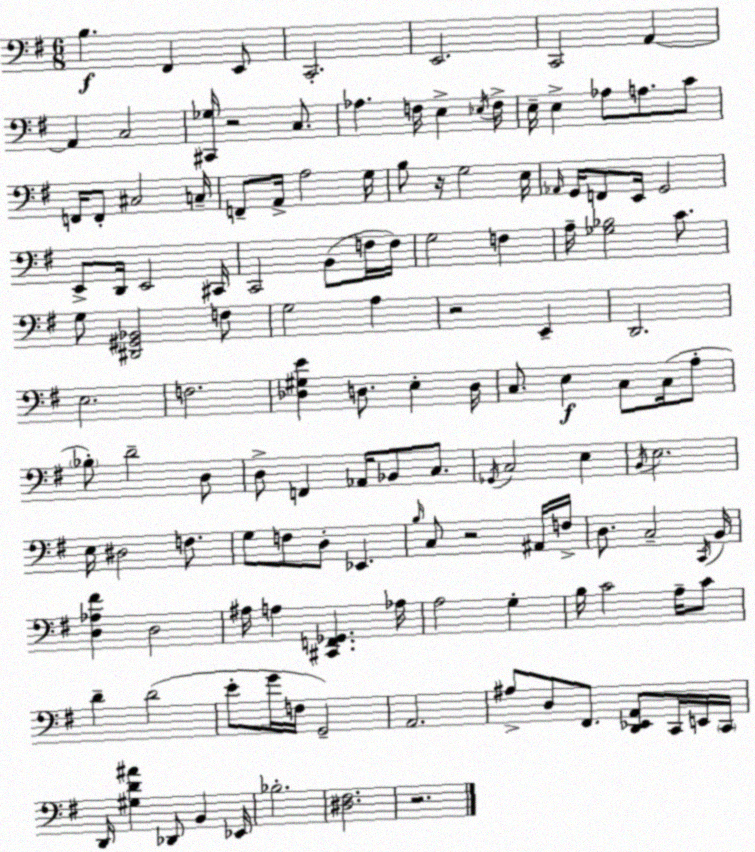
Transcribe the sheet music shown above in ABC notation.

X:1
T:
M:6/8
L:1/8
K:Em clef=bass
!f!B,3 F,,2 E,, | .C,,6 | E,,6 | C,,4 A,,2- |
A,,2 C,4 | [^C,,_G,]/2 z4 =C,3/2 | _A,3 =F,/2 !accent!E,2 {/_E,/2} !accent!=F,/2 | !tenuto!E,/2 !accent!E,2 _A, =A,3/2 C |
=F,,/2 .=F,, ^C,4 !tenuto!=C,/2 | !tenuto!=F,, !accent!A,,/2 A,4 G,/2 | B, z/2 G,4 E,/2 | {_A,,/2} G,,/2 =F,, E,,/2 G,,4 |
!accent!E,, D,,/2 E,,4 ^C,,/2 | C,,4 (B,, =F,/2 =F,/2) | G,4 =F,2 | !tenuto!A,/2 [_G,_B,]4 C3/2 |
G, [^D,,^G,,_B,,]4 =F, | G,4 A,2 | z4 !tenuto!E,,2 | D,,6 |
E,6 | =F,6 | [_D,^G,E]2 =D,3/2 .E,2 =D,/2 | C,3/2 !f!E,2 C, (C,/2 .A, |
._B,) !tenuto!D4 D, | !accent!D, =F,,2 _A,,/2 _B,, C,3/2 | {/_G,,/2} C,4 E,2 | {/B,,/2} E,6 |
E,/2 ^D,4 =F,3/2 | G, =F, .D, _E,,3 | {B,/2} C, z4 ^A,,/2 !accent!=F,/2 | D,3/2 !tenuto!C,4 {/C,,/2} B,,/2 |
[D,_A,F]2 D,4 | ^A,/2 =A,2 [^C,,=F,,_G,,]3 _A,/2 | A,4 .G,2 | B,/2 C4 !tenuto!A,/2 C |
!tenuto!D2 (D4 | .E G/2 =F,/2 !tenuto!G,,4) | A,,6 | !accent!^A, D, F,,3/2 [D,,_E,,=A,,] C,,/2 =E,,/2 C,,/2 |
D,,/2 [^G,D^A]2 _D,, B,,2 _E,,/2 | ._B,6 | [^D,F,]6 | z6 |]